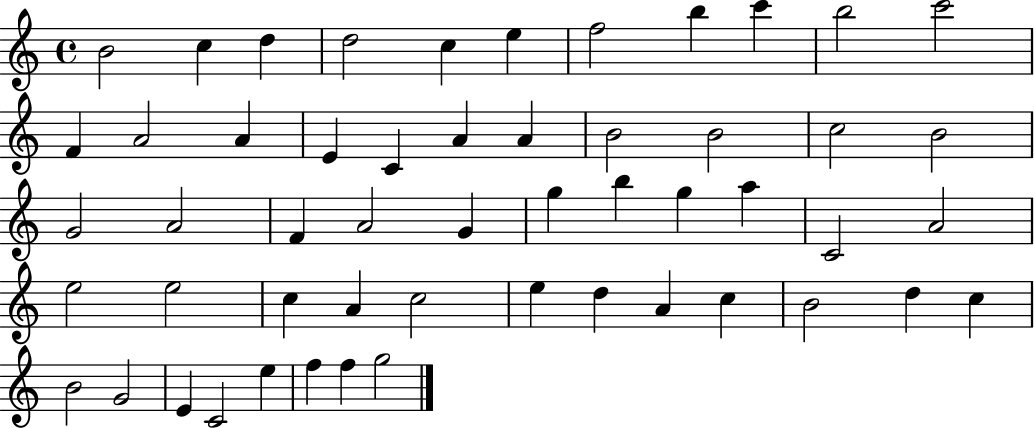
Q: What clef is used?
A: treble